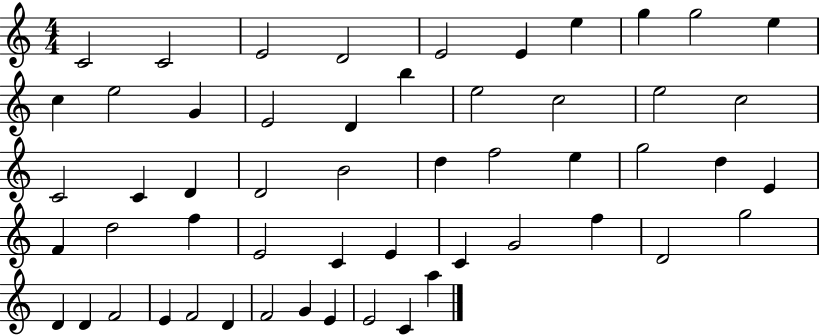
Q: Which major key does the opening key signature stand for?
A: C major